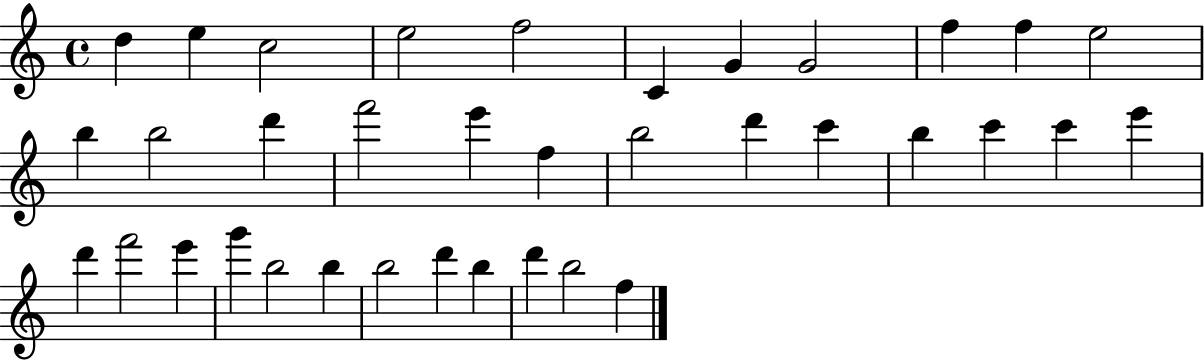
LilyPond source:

{
  \clef treble
  \time 4/4
  \defaultTimeSignature
  \key c \major
  d''4 e''4 c''2 | e''2 f''2 | c'4 g'4 g'2 | f''4 f''4 e''2 | \break b''4 b''2 d'''4 | f'''2 e'''4 f''4 | b''2 d'''4 c'''4 | b''4 c'''4 c'''4 e'''4 | \break d'''4 f'''2 e'''4 | g'''4 b''2 b''4 | b''2 d'''4 b''4 | d'''4 b''2 f''4 | \break \bar "|."
}